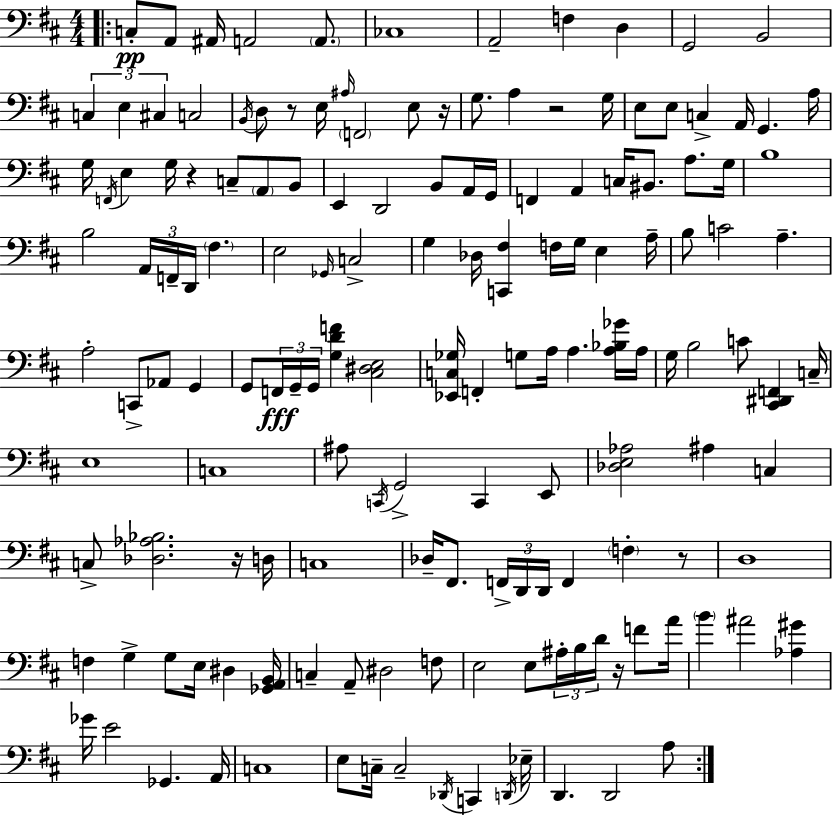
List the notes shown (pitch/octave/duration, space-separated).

C3/e A2/e A#2/s A2/h A2/e. Cb3/w A2/h F3/q D3/q G2/h B2/h 3(C3/q E3/q C#3/q) C3/h {B2/s} D3/e R/e E3/s {A#3/s} F2/h E3/e R/s G3/e. A3/q R/h G3/s E3/e E3/e C3/q A2/s G2/q. A3/s G3/s {F2/s} E3/q G3/s R/q C3/e A2/e B2/e E2/q D2/h B2/e A2/s G2/s F2/q A2/q C3/s B#2/e. A3/e. G3/s B3/w B3/h 3(A2/s F2/s D2/s) F#3/q. E3/h {Gb2/s} C3/h G3/q Db3/s [C2,F#3]/q F3/s G3/s E3/q A3/s B3/e C4/h A3/q. A3/h C2/e Ab2/e G2/q G2/e 3(F2/s G2/s G2/s) [G3,D4,F4]/q [C#3,D#3,E3]/h [Eb2,C3,Gb3]/s F2/q G3/e A3/s A3/q. [A3,Bb3,Gb4]/s A3/s G3/s B3/h C4/e [C#2,D#2,F2]/q C3/s E3/w C3/w A#3/e {C2/s} G2/h C2/q E2/e [Db3,E3,Ab3]/h A#3/q C3/q C3/e [Db3,Ab3,Bb3]/h. R/s D3/s C3/w Db3/s F#2/e. 3(F2/s D2/s D2/s) F2/q F3/q R/e D3/w F3/q G3/q G3/e E3/s D#3/q [Gb2,A2,B2]/s C3/q A2/e D#3/h F3/e E3/h E3/e 3(A#3/s B3/s D4/s) R/s F4/e A4/s B4/q A#4/h [Ab3,G#4]/q Gb4/s E4/h Gb2/q. A2/s C3/w E3/e C3/s C3/h {Db2/s} C2/q {D2/s} Eb3/s D2/q. D2/h A3/e